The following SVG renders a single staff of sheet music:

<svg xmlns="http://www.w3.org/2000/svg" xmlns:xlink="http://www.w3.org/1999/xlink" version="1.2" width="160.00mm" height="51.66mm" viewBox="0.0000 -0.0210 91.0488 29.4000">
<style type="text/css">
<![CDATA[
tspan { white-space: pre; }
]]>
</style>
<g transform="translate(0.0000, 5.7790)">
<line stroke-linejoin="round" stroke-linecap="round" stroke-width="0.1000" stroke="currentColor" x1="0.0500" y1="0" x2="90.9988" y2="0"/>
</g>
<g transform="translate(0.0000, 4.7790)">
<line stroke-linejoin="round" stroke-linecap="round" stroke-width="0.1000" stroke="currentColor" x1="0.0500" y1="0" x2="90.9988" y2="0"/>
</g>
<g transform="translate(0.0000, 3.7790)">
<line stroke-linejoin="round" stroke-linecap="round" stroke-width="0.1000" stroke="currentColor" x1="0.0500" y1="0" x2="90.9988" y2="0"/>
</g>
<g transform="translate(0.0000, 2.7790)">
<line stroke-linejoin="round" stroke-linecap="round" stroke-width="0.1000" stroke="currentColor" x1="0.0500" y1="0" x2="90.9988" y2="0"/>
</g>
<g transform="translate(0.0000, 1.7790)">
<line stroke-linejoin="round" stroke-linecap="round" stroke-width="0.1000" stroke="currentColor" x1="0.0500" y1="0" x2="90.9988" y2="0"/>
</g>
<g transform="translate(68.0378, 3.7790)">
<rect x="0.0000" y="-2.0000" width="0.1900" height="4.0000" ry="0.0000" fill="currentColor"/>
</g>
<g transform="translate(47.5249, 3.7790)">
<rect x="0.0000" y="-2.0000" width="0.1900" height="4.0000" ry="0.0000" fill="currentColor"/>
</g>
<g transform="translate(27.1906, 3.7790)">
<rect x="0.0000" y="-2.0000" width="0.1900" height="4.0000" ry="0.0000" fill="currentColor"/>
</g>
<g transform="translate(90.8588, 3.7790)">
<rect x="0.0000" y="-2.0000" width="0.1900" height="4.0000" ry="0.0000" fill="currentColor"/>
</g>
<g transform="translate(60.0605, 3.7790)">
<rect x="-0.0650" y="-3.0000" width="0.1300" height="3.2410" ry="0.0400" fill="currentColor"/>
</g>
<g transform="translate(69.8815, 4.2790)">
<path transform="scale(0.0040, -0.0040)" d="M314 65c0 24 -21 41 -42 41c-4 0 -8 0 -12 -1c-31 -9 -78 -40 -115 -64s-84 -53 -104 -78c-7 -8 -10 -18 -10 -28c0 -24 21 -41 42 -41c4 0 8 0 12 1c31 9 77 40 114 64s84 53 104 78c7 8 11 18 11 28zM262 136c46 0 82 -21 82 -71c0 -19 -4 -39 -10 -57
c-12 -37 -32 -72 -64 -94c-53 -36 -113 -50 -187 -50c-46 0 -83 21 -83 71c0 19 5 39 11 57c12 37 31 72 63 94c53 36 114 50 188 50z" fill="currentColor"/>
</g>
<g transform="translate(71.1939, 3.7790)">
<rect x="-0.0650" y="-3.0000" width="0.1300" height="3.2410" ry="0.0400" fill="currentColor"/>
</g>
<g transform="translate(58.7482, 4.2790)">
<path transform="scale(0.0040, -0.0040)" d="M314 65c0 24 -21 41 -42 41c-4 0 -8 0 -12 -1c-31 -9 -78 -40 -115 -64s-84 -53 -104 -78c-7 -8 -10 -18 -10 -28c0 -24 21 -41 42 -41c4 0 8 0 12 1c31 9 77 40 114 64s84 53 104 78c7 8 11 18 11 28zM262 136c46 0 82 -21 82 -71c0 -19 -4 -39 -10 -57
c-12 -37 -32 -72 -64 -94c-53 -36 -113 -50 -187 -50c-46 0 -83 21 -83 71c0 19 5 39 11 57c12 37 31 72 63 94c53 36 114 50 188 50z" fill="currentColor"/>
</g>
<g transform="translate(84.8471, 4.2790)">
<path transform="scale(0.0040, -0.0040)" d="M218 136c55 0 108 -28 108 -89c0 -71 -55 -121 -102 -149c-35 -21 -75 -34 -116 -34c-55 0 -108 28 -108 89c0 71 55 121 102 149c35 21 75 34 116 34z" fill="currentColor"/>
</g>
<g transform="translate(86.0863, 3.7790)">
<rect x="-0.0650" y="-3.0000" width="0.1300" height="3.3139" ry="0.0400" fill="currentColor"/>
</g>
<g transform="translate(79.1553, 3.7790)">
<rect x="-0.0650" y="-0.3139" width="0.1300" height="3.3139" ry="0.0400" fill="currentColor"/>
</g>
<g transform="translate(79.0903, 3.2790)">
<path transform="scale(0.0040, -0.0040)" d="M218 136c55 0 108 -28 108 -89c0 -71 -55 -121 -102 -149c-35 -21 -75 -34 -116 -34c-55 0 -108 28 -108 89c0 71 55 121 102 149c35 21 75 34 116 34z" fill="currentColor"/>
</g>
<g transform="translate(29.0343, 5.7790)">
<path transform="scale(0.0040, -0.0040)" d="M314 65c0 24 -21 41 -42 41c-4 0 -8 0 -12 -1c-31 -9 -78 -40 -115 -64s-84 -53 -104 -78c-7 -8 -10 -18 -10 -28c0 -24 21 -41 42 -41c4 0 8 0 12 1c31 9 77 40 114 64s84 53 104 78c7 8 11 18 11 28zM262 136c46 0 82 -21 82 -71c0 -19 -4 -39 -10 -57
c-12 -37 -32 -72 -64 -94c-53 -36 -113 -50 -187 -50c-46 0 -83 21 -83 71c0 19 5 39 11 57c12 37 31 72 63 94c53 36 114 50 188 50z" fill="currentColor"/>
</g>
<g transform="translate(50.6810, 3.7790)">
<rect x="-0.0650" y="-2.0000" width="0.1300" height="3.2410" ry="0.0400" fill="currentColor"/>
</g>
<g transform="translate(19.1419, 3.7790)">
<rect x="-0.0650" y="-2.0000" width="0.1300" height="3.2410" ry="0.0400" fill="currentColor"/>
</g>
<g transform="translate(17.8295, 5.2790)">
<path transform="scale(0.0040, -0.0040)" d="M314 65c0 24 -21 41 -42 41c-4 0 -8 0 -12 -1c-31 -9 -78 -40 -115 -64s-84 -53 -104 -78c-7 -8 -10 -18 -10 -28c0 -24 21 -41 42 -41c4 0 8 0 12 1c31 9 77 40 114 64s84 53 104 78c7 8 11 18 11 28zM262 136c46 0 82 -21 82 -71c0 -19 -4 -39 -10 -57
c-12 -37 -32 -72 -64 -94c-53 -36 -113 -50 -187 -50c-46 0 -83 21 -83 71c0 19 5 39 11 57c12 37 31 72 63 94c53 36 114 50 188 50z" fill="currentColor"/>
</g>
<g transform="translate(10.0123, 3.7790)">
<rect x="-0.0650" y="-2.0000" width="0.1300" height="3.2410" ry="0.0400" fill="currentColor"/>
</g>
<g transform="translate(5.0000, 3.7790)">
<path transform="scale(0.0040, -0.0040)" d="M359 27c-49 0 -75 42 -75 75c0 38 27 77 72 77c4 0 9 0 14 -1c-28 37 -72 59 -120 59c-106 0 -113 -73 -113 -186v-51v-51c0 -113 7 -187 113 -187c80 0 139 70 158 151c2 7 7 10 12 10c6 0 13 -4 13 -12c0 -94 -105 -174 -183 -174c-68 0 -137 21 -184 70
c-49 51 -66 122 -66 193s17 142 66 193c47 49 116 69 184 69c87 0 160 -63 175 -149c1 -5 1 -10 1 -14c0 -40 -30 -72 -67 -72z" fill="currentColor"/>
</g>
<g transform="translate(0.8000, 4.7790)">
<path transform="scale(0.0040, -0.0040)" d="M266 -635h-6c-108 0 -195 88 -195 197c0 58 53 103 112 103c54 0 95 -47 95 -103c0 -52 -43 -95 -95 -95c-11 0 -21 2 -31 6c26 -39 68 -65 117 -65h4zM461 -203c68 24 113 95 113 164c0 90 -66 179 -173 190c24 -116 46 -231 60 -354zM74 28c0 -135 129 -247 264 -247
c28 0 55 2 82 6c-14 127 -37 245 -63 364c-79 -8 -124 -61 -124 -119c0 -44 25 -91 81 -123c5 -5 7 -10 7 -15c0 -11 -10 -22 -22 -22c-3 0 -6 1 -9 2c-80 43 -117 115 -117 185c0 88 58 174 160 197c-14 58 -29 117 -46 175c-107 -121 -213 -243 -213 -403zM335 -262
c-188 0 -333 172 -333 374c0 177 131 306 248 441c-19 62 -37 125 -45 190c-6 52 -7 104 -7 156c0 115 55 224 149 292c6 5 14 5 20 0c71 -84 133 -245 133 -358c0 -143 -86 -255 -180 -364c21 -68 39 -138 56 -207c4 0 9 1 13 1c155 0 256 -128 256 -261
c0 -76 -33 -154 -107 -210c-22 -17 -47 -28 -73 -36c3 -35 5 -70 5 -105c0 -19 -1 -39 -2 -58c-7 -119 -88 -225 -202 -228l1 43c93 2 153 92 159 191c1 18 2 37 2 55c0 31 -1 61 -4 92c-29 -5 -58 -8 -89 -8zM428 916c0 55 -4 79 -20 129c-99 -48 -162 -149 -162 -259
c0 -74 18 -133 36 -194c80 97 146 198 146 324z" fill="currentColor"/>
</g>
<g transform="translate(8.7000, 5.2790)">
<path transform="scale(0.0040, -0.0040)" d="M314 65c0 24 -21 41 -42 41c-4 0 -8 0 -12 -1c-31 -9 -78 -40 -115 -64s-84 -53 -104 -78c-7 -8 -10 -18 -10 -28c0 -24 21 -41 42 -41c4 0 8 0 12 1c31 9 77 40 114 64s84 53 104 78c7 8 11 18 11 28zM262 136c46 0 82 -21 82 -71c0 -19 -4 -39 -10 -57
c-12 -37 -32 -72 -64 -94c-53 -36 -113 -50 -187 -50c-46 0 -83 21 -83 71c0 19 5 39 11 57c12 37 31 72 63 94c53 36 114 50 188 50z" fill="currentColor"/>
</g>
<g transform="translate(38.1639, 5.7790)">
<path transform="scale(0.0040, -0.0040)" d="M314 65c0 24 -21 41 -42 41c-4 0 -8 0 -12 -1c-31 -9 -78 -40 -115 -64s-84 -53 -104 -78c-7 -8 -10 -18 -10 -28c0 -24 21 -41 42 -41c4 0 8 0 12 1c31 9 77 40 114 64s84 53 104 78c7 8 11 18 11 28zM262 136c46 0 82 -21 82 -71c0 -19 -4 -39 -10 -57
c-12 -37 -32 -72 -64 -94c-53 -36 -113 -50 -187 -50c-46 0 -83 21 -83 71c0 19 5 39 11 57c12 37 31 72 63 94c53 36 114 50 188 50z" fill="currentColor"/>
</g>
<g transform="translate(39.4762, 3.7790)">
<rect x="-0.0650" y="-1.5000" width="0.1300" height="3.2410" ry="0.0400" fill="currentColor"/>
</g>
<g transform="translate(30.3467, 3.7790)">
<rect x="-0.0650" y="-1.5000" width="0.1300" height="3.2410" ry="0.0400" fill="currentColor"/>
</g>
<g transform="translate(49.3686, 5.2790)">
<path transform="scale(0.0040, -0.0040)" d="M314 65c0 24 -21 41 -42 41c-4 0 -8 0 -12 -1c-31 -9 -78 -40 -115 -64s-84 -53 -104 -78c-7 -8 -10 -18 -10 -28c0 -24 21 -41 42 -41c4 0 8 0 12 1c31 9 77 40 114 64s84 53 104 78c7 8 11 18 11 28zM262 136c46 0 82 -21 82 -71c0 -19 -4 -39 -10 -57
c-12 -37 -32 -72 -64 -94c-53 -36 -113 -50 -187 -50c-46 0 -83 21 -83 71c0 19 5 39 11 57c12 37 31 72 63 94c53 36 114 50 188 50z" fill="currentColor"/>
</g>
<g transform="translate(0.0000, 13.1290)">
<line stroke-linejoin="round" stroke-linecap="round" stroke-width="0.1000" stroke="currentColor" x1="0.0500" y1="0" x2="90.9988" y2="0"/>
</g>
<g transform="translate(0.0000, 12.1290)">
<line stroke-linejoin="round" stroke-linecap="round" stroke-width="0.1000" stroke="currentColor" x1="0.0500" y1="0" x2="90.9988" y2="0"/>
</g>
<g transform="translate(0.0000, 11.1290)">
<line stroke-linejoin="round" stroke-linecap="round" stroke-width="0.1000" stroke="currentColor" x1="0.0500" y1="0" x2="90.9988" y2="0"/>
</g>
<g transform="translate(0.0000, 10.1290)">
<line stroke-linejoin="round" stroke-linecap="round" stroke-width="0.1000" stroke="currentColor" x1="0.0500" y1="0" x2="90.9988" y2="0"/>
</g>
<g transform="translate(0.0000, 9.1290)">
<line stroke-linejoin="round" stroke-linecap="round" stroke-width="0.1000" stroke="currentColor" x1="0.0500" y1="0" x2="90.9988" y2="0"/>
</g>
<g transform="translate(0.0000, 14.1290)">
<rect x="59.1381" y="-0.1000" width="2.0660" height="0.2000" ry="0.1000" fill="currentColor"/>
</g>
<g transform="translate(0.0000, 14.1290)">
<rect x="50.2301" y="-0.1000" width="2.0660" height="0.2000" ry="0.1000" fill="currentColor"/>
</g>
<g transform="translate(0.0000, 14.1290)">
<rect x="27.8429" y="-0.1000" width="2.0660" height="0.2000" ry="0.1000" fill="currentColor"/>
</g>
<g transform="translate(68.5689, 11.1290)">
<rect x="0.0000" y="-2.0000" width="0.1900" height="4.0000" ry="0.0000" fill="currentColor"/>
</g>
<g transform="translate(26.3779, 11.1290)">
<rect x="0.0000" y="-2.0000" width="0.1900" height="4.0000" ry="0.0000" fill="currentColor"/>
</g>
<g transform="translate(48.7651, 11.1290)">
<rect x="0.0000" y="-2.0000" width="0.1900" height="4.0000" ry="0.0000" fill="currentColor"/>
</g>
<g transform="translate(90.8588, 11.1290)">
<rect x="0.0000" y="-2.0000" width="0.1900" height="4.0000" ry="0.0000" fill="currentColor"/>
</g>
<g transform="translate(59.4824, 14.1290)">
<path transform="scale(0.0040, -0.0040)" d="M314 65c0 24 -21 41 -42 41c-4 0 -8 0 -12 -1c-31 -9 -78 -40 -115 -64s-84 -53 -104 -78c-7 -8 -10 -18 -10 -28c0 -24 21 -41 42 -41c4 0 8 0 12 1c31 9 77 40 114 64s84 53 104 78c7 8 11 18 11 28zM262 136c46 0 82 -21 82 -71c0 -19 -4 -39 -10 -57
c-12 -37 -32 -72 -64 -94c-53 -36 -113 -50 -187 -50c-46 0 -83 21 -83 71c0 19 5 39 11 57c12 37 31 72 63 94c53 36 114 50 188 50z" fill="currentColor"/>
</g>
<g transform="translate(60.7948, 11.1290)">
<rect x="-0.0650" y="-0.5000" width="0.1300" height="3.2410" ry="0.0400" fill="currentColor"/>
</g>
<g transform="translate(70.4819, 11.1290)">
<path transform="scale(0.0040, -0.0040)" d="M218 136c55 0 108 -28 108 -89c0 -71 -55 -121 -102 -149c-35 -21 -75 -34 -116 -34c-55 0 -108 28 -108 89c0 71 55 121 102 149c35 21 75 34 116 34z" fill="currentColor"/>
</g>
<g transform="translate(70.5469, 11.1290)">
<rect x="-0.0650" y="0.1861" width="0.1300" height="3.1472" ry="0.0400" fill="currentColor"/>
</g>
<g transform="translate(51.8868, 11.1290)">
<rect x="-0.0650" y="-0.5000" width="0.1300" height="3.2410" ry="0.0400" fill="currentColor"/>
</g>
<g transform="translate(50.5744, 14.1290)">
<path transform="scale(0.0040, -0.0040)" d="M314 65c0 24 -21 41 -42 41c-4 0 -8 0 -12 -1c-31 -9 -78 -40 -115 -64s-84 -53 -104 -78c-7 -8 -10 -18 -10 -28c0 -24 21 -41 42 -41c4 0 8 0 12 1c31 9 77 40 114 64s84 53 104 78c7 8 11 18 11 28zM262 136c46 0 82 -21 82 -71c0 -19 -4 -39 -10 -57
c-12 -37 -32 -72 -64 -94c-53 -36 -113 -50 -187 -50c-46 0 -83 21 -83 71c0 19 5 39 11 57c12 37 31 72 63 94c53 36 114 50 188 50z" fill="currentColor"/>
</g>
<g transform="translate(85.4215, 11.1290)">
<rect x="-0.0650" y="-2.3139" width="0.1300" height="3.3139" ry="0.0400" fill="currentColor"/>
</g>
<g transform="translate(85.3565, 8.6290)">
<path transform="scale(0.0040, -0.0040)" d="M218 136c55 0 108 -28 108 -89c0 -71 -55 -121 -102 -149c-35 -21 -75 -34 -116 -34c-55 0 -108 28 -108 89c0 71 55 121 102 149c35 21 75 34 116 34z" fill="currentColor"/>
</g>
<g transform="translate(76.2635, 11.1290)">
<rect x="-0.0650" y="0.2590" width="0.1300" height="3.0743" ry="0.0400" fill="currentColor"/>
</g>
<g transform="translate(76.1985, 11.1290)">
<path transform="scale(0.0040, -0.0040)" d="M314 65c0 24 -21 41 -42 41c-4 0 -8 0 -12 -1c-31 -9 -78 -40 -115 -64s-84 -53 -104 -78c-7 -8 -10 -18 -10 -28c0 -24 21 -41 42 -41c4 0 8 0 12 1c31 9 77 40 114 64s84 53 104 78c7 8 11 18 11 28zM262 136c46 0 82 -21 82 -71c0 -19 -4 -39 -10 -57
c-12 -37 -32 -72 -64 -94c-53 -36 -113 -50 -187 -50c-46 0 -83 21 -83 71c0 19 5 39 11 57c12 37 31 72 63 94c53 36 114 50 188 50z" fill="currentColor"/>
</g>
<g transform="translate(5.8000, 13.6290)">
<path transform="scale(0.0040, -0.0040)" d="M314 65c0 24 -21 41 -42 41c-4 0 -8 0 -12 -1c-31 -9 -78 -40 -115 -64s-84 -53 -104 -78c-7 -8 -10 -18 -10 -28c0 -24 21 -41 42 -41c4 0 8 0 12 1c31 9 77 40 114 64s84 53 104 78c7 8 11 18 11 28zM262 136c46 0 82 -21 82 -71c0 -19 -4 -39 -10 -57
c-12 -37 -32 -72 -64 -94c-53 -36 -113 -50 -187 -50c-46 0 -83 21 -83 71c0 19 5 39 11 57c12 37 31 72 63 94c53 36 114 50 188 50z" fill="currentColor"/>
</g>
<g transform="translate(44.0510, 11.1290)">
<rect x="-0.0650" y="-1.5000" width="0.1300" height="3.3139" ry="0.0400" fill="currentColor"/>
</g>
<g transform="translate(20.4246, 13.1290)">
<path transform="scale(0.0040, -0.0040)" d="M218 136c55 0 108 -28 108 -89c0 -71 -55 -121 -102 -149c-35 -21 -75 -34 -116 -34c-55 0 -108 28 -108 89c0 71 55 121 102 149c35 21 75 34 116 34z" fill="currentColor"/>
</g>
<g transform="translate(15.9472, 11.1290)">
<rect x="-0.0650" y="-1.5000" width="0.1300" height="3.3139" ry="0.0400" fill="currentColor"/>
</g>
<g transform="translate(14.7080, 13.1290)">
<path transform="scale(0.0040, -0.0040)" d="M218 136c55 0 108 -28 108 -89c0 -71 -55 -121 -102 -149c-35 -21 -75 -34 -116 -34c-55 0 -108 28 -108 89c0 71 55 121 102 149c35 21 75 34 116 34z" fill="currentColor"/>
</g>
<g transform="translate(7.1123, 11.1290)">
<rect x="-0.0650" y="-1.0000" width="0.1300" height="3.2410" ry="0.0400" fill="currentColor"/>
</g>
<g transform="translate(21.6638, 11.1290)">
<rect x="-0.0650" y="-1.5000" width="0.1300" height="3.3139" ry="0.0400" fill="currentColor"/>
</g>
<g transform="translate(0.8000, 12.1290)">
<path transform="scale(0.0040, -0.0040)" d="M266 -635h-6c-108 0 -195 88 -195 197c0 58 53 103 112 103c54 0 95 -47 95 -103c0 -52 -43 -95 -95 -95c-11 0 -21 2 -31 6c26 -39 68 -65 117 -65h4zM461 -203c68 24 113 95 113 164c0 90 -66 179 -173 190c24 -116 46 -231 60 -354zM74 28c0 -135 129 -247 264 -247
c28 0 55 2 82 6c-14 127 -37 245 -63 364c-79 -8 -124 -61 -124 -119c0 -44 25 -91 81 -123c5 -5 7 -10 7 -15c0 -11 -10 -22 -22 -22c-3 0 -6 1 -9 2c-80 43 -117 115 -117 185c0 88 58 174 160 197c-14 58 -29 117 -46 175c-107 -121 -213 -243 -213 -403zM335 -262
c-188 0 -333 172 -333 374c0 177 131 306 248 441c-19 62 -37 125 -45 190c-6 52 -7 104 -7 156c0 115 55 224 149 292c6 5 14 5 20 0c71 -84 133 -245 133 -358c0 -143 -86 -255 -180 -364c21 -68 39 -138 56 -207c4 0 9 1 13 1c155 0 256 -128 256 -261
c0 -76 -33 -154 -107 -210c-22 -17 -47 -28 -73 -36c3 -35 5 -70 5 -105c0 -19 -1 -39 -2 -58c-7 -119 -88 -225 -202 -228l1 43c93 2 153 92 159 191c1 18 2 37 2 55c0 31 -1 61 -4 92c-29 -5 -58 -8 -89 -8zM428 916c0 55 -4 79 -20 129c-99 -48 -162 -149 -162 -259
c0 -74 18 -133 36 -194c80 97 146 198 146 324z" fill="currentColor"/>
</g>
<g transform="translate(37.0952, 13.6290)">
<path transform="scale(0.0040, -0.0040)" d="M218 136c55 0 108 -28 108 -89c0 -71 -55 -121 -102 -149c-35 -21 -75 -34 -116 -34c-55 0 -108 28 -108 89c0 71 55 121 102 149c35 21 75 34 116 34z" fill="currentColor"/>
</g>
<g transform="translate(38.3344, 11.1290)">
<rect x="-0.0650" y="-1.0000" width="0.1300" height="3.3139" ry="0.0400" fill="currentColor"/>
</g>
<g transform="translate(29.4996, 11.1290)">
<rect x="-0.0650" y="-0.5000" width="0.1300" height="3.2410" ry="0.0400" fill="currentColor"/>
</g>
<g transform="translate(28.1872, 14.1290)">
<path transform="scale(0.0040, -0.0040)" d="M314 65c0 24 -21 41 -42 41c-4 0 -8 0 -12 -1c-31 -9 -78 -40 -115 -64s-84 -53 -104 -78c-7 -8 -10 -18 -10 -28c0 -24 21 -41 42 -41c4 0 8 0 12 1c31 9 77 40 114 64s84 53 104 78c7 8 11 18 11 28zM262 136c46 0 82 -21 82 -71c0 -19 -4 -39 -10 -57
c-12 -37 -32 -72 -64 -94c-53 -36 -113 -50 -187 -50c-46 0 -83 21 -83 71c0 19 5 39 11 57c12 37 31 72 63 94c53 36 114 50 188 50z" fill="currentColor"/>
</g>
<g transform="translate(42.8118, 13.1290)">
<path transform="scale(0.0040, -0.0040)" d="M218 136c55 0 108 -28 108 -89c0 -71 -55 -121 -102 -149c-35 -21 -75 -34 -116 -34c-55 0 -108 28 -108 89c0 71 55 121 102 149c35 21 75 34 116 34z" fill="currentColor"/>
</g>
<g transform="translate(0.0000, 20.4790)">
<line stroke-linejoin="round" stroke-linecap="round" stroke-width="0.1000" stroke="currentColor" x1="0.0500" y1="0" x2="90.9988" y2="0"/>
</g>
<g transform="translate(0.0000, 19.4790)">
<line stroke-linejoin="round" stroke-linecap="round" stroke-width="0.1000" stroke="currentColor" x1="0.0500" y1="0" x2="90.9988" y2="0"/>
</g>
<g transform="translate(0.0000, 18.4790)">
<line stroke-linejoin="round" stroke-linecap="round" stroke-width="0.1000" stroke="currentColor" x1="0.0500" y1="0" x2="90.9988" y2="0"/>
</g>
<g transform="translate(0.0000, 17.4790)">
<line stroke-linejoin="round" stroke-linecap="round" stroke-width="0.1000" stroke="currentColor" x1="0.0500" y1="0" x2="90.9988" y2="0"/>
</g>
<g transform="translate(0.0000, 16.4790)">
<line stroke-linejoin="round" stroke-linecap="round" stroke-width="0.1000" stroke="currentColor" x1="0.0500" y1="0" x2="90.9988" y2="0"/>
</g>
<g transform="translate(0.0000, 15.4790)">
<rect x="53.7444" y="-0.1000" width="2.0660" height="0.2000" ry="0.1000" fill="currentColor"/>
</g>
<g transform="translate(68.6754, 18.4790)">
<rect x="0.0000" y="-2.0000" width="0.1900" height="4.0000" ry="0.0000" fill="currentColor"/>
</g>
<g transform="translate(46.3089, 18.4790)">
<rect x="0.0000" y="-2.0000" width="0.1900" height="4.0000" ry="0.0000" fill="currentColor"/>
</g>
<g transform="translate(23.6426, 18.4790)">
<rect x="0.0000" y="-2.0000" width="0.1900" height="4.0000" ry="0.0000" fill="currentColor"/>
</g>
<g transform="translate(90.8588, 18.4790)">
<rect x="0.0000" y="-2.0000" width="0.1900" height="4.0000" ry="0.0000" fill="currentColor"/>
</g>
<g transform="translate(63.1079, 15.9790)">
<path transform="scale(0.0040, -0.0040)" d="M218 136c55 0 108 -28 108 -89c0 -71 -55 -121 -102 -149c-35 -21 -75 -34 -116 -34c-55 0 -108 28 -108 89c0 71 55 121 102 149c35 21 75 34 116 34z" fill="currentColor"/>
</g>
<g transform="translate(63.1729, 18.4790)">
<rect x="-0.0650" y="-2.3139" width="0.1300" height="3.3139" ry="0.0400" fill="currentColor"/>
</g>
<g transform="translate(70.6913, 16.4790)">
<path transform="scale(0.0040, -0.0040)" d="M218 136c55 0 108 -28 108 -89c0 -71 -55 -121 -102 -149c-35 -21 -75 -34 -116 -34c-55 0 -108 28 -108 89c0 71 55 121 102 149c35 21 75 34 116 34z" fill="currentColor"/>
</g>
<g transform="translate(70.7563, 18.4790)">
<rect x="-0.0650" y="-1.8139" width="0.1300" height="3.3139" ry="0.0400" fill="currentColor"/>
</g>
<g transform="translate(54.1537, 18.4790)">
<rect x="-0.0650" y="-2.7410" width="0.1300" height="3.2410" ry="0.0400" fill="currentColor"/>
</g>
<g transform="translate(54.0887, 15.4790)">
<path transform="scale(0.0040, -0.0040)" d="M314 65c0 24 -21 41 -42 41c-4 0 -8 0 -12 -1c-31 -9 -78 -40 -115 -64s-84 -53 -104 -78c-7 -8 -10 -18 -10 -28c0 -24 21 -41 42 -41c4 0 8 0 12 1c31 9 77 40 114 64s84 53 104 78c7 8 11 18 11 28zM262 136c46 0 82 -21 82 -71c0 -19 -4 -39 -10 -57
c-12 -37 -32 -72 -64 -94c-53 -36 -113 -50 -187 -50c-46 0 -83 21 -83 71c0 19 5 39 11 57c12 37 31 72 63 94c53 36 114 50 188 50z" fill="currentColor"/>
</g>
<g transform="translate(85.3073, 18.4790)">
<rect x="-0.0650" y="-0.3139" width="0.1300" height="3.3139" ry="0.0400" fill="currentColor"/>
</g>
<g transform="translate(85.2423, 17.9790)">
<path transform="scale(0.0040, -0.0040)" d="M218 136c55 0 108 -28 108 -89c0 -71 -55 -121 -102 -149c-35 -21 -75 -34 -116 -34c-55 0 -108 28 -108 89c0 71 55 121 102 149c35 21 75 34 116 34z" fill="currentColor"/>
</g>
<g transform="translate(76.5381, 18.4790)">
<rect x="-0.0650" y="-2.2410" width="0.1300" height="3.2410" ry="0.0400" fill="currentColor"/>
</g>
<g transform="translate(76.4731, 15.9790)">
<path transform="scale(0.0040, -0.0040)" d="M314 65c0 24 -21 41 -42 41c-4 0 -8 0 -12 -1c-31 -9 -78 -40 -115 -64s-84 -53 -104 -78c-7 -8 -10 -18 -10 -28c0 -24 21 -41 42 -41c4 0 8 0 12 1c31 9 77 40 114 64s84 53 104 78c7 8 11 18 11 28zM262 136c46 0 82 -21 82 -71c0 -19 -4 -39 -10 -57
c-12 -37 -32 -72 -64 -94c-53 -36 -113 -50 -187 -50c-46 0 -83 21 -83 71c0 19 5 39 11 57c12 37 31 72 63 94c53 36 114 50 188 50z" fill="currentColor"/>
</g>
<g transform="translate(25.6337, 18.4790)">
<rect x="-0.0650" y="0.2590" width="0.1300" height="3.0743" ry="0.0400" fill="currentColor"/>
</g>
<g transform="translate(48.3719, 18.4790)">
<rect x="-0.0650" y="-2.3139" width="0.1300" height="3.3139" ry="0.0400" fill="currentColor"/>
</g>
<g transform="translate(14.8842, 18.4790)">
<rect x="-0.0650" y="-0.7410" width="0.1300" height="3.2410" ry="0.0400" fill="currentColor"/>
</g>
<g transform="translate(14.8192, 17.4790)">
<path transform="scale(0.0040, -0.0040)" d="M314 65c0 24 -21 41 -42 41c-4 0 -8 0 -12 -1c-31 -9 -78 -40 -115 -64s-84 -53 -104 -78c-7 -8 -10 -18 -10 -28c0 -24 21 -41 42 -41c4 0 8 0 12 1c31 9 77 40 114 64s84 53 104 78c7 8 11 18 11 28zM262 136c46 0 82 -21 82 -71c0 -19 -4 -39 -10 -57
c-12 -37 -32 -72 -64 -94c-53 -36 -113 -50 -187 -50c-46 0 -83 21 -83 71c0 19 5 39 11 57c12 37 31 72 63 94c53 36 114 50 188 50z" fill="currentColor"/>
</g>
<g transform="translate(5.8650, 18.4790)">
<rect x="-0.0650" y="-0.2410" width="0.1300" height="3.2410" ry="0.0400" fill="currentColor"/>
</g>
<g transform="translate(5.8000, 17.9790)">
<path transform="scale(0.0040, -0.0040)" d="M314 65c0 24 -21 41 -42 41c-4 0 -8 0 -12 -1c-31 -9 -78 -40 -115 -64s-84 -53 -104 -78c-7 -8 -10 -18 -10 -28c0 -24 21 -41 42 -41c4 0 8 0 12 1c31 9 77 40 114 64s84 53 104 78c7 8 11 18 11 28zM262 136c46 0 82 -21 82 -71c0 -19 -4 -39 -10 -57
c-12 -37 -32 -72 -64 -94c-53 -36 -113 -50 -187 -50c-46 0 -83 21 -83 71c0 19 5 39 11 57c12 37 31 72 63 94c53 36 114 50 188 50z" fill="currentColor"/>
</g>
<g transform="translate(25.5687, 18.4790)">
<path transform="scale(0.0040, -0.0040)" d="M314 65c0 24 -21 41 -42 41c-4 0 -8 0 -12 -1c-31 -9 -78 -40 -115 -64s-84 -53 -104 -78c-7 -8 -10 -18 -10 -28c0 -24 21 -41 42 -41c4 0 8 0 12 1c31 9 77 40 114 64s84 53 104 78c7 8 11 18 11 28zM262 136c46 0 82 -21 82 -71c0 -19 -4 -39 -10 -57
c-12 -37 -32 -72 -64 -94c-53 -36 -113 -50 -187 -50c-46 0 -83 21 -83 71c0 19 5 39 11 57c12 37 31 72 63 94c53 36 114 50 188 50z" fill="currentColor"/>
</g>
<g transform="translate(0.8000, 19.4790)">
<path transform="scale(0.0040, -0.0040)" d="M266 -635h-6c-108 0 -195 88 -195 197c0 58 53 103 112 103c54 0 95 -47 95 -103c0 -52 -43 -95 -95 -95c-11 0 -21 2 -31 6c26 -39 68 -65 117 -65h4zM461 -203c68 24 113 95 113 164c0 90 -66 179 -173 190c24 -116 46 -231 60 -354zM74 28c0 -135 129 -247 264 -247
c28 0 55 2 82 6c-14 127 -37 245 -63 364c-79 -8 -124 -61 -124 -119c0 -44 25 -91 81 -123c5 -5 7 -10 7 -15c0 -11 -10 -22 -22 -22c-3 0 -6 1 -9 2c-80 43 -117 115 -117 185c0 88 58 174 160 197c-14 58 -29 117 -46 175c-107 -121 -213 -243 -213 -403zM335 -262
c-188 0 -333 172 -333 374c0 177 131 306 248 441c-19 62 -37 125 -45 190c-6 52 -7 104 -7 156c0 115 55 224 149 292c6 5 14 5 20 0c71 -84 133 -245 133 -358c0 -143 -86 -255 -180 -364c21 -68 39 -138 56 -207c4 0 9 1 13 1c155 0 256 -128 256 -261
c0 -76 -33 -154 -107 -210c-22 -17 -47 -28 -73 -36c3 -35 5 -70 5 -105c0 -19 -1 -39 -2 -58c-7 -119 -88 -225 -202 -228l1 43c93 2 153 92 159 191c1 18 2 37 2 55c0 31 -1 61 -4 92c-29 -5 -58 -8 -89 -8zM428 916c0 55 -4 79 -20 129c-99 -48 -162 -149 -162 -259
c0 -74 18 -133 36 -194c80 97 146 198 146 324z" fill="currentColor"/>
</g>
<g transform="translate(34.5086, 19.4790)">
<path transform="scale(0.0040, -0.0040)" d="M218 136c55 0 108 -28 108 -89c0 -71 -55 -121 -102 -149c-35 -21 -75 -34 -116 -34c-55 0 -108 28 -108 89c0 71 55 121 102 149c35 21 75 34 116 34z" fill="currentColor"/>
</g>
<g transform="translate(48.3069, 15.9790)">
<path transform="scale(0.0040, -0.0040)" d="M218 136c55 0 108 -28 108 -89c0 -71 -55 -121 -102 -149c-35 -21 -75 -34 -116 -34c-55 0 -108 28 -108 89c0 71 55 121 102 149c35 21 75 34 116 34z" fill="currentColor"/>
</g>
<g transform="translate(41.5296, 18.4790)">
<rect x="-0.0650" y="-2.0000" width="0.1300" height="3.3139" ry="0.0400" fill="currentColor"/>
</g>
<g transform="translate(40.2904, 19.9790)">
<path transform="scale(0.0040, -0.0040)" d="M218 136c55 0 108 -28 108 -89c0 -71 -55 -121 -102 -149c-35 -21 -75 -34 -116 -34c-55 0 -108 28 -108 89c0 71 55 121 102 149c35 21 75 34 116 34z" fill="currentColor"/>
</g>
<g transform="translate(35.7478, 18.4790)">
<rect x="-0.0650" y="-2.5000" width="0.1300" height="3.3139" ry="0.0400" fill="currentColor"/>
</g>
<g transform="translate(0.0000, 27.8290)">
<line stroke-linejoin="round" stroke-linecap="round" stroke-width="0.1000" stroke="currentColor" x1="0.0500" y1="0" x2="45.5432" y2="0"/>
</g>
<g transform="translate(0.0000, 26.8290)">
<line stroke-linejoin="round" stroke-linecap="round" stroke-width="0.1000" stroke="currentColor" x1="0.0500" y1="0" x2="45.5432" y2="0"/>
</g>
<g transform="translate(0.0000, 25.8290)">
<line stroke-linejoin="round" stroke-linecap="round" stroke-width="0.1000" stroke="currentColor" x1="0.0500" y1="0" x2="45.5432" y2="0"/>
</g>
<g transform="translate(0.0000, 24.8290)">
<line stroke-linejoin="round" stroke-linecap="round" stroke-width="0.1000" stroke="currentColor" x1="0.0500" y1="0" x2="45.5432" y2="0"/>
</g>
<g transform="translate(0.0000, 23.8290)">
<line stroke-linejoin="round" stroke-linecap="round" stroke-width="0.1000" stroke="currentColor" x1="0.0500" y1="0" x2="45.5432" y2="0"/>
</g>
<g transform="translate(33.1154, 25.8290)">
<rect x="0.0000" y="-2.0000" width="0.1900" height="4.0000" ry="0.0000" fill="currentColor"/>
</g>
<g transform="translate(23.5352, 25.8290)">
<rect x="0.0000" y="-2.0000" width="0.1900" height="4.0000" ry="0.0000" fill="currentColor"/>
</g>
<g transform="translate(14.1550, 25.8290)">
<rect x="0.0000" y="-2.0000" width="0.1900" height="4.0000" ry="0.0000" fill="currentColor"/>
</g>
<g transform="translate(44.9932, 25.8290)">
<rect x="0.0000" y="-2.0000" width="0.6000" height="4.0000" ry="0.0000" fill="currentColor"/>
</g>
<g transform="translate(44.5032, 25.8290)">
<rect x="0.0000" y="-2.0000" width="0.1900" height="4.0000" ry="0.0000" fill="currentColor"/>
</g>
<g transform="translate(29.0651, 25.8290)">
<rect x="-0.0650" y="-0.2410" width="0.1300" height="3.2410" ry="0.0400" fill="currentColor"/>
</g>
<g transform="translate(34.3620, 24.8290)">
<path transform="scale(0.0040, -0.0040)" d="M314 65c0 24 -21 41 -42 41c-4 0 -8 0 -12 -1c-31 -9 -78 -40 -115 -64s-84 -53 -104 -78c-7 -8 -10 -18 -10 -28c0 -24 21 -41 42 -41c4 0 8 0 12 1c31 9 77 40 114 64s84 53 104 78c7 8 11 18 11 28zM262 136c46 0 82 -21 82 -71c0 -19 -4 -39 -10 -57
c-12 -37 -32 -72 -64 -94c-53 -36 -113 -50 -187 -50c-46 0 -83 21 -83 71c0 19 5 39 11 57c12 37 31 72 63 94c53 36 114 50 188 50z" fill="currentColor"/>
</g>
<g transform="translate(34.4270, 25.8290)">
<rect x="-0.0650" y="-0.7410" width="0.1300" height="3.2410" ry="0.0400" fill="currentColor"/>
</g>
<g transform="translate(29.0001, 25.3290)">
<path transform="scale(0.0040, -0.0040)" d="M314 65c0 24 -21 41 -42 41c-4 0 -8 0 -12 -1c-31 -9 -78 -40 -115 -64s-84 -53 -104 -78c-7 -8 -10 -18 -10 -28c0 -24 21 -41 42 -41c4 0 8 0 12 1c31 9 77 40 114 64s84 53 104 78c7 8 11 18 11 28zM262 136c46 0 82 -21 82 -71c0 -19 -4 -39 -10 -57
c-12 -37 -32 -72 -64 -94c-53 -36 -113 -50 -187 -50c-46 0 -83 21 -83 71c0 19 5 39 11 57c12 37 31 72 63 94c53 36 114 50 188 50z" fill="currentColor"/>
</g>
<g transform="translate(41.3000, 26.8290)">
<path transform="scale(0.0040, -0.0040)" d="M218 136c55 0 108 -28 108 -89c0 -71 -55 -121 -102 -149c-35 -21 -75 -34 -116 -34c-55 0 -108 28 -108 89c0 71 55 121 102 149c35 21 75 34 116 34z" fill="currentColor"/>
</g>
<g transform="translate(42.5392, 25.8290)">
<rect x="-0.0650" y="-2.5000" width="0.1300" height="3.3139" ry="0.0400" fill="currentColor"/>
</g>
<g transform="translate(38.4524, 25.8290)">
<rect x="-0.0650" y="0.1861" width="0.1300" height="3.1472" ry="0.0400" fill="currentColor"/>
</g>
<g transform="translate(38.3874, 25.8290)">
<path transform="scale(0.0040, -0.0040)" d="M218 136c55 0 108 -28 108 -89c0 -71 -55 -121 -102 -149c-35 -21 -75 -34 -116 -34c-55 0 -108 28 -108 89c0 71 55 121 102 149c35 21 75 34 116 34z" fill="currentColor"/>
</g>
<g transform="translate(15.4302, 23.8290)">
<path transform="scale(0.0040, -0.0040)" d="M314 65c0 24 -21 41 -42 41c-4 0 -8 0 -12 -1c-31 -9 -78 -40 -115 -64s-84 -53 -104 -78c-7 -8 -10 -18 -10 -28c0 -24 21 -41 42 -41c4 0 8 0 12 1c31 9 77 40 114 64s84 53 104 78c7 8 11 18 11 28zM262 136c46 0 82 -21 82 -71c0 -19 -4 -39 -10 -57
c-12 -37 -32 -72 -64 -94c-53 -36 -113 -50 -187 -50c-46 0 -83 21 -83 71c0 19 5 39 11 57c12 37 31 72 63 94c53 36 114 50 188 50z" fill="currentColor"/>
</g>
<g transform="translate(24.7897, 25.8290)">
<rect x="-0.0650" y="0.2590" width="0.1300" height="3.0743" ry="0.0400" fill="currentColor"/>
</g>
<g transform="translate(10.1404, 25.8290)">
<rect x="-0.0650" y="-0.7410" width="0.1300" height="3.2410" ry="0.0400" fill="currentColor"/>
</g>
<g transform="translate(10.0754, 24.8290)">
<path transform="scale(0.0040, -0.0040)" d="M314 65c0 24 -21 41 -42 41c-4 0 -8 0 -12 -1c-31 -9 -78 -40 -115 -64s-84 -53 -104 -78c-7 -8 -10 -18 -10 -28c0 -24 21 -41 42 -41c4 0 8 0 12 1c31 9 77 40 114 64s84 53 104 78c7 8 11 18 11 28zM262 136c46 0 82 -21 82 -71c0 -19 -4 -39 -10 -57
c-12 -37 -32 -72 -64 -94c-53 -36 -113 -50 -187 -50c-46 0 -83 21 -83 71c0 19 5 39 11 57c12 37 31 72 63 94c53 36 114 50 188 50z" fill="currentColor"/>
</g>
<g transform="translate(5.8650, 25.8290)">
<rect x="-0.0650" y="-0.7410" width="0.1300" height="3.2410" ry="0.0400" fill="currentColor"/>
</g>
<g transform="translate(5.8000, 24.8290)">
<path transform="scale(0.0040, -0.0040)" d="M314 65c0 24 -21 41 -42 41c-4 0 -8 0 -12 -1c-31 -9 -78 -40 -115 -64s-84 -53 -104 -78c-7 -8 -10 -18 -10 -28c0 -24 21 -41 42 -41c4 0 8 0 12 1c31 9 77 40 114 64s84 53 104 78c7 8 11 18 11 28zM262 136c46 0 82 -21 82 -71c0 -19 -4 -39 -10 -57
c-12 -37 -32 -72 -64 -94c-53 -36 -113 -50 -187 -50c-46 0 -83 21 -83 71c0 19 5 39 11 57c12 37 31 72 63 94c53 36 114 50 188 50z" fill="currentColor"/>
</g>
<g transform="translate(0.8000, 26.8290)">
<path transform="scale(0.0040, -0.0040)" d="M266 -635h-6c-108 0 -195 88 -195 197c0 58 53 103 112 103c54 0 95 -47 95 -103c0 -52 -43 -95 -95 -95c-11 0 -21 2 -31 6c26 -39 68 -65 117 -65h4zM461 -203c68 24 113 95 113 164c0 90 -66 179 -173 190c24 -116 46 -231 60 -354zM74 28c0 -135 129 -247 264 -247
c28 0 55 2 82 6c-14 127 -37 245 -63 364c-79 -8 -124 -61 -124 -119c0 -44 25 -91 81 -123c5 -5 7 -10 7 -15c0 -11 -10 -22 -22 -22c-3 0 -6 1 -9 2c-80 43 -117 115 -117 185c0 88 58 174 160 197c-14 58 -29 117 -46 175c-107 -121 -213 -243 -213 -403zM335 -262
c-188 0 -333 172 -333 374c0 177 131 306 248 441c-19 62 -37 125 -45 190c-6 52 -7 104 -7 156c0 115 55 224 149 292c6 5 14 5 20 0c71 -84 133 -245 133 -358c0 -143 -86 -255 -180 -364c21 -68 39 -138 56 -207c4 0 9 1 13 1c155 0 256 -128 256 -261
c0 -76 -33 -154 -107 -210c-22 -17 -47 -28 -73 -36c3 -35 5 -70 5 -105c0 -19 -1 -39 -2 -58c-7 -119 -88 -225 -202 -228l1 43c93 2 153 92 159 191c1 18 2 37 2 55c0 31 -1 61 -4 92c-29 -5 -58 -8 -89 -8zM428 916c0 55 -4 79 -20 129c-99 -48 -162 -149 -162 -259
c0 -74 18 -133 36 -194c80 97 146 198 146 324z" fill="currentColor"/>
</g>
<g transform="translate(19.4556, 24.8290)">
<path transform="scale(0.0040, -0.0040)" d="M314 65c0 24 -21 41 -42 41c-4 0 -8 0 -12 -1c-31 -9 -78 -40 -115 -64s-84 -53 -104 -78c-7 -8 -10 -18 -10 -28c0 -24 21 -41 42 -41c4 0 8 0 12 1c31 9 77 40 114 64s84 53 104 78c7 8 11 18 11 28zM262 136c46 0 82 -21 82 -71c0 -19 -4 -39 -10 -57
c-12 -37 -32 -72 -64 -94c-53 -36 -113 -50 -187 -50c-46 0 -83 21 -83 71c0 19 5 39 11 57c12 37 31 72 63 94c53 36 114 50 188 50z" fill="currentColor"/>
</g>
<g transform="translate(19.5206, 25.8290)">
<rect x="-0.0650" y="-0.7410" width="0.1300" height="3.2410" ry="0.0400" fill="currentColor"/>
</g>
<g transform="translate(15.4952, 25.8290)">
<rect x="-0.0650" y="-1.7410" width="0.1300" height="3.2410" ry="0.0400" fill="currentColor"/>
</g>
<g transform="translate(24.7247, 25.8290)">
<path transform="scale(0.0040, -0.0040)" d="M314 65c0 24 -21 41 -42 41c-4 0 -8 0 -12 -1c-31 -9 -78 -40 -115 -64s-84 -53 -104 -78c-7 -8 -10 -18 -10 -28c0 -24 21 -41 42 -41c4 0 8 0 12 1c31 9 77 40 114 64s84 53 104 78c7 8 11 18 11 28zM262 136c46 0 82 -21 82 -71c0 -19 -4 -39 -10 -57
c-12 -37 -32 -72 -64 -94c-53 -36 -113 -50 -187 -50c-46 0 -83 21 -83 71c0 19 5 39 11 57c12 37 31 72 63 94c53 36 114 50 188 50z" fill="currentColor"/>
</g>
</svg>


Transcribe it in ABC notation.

X:1
T:
M:C
L:1/8
K:C
F4 F4 | E4 E4 | F4 A4 | A4 c2 A2 |
D4 E2 E2 | C4 D2 E2 | C4 C4 | B2 B4 g2 |
c4 d4 | B4 G2 F2 | g2 a4 g2 | f2 g4 c2 |
d4 d4 | f4 d4 | B4 c4 | d4 B2 G2 |]